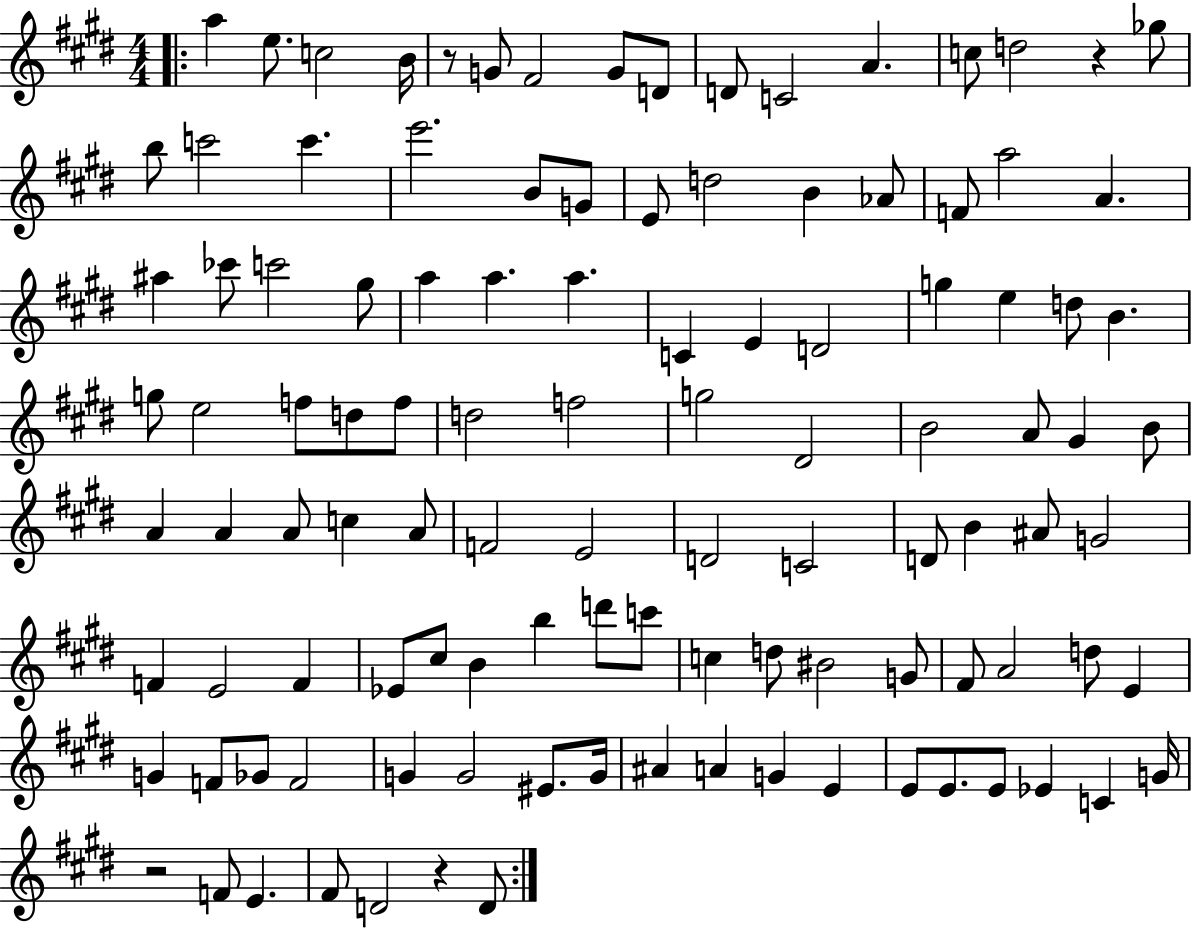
A5/q E5/e. C5/h B4/s R/e G4/e F#4/h G4/e D4/e D4/e C4/h A4/q. C5/e D5/h R/q Gb5/e B5/e C6/h C6/q. E6/h. B4/e G4/e E4/e D5/h B4/q Ab4/e F4/e A5/h A4/q. A#5/q Cb6/e C6/h G#5/e A5/q A5/q. A5/q. C4/q E4/q D4/h G5/q E5/q D5/e B4/q. G5/e E5/h F5/e D5/e F5/e D5/h F5/h G5/h D#4/h B4/h A4/e G#4/q B4/e A4/q A4/q A4/e C5/q A4/e F4/h E4/h D4/h C4/h D4/e B4/q A#4/e G4/h F4/q E4/h F4/q Eb4/e C#5/e B4/q B5/q D6/e C6/e C5/q D5/e B#4/h G4/e F#4/e A4/h D5/e E4/q G4/q F4/e Gb4/e F4/h G4/q G4/h E#4/e. G4/s A#4/q A4/q G4/q E4/q E4/e E4/e. E4/e Eb4/q C4/q G4/s R/h F4/e E4/q. F#4/e D4/h R/q D4/e